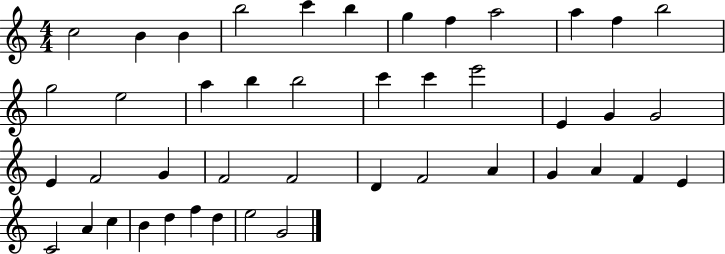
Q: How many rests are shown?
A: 0